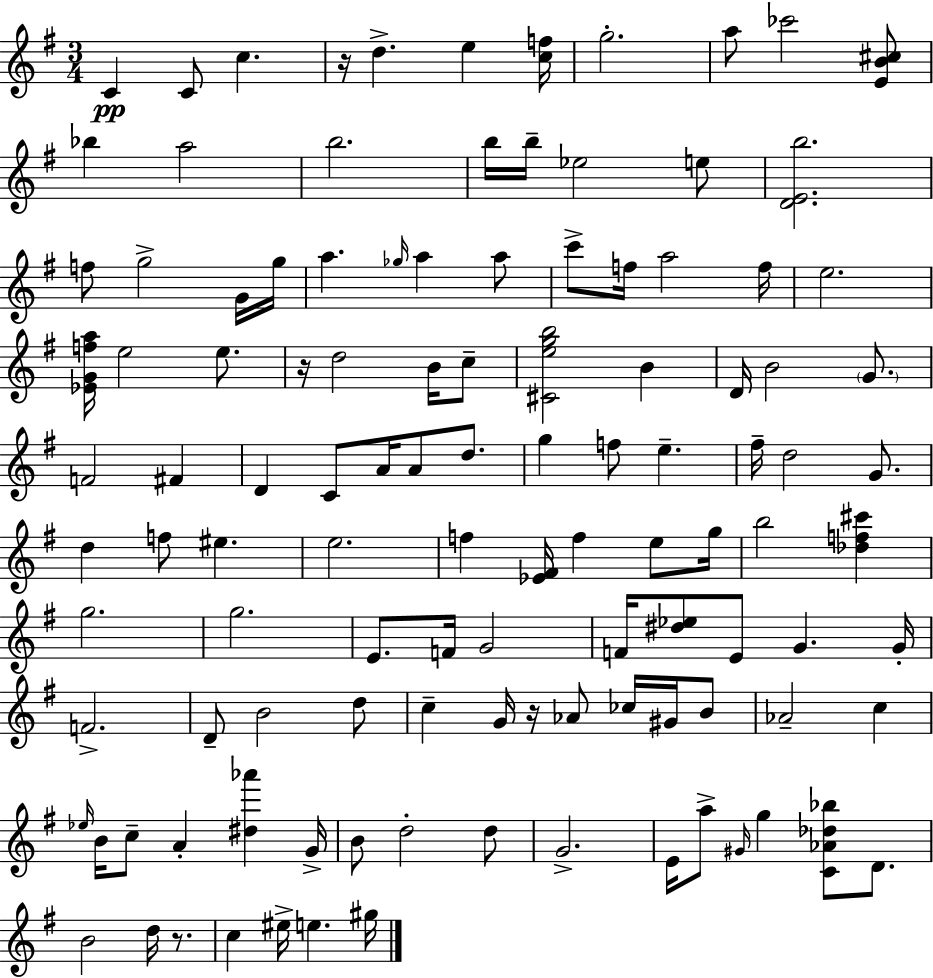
X:1
T:
M:3/4
L:1/8
K:Em
!pp!C2 C c3 | z/2 !accent!d3 e2 [c=f]/2 | .g6 | a _c'4 [EB^c] |
_b2 a4 | b6 | b/2 !tenuto!b/2 _e4 =e | [DEb]6 |
=f !accent!g4 G/2 g/2 | a3 {_g/2} a2 a | !accent!c' =f/2 a4 =f/2 | e6 |
[_EG=fa]/2 =e4 =e3/2 | z/2 d4 B/2 !tenuto!c | [^Cegb]4 B2 | D/2 B4 G3/2 |
=F4 ^F2 | D2 C A/2 A d3/2 | g2 =f !tenuto!e3 | !tenuto!f/2 d4 G3/2 |
d2 =f ^e3 | e6 | =f2 [_E^F]/2 =f2 =e g/2 | b4 [_d=f^c']2 |
g6 | g6 | E3/2 =F/2 G4 | =F/2 [^d_e] =E G3 .G/2 |
!accent!=F6 | !tenuto!D B4 d | !tenuto!c2 G/2 z/2 _A _c/2 ^G/2 B | !tenuto!_A4 c2 |
{_e/2} B/2 !tenuto!c .A2 [^d_a']2 !accent!G/2 | B .d4 d | !accent!G6 | E/2 !accent!a {^G/2} =g2 [C_A_d_b] =D3/2 |
B4 d/2 z3/2 | c2 !accent!^e/2 =e3 ^g/2 |]